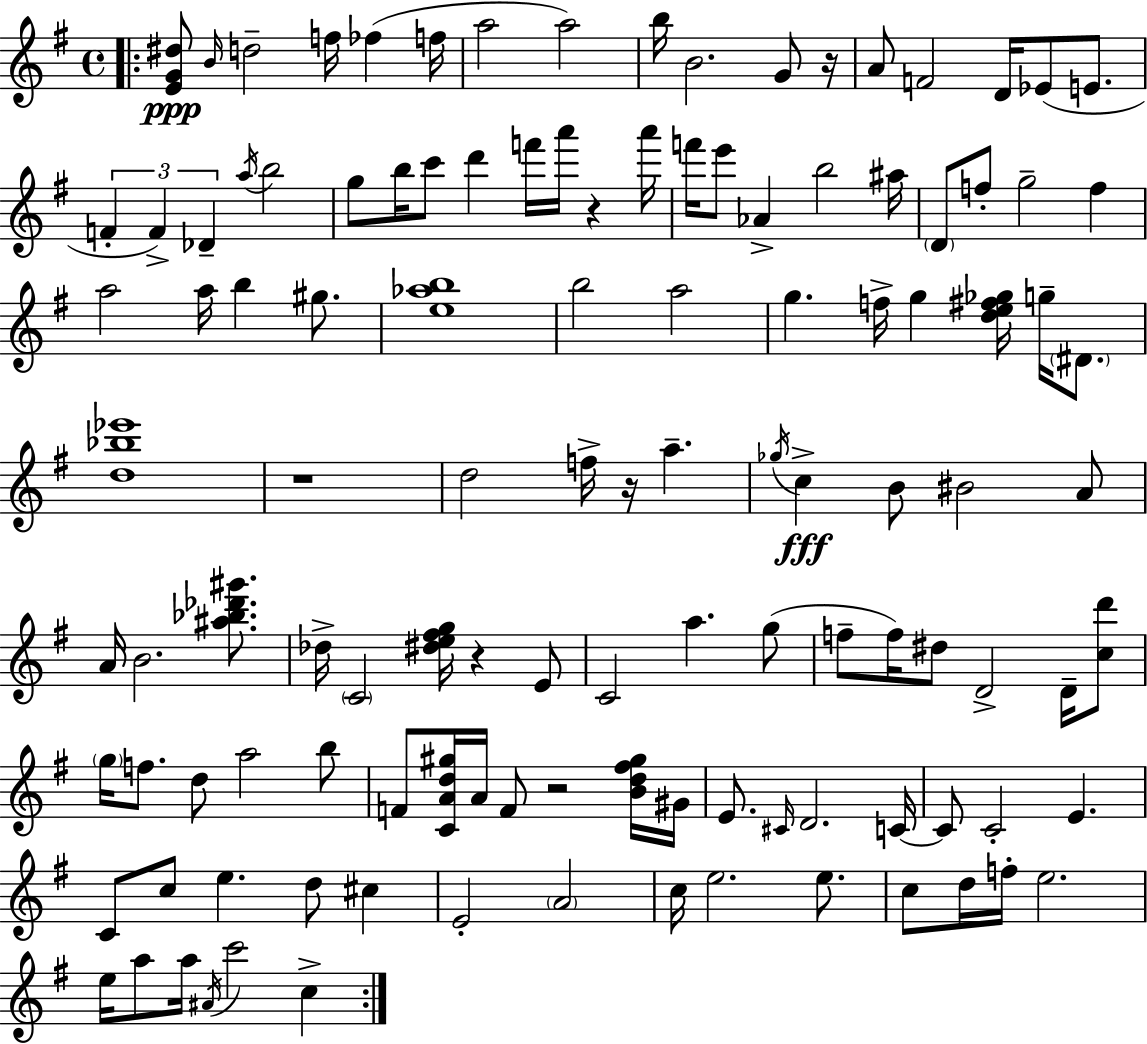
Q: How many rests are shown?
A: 6